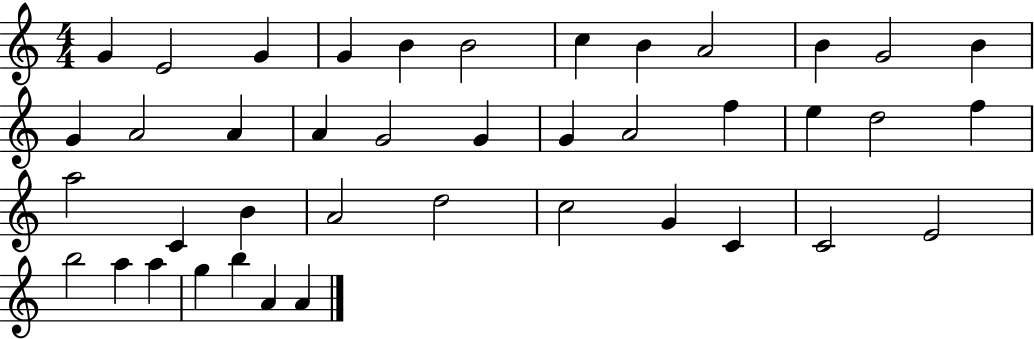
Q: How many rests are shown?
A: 0